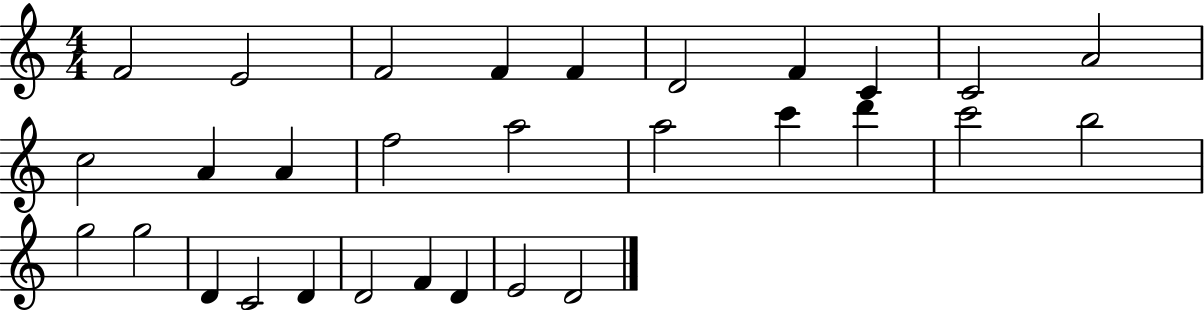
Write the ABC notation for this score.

X:1
T:
M:4/4
L:1/8
K:C
F4 E4 | F4 F2 F2 | D4 F2 C2 | C4 A4 |
c4 A2 A2 | f4 a4 | a4 c'2 d'2 | c'4 b4 |
g4 g4 | D2 C4 D2 | D4 F2 D2 | E4 D4 |]